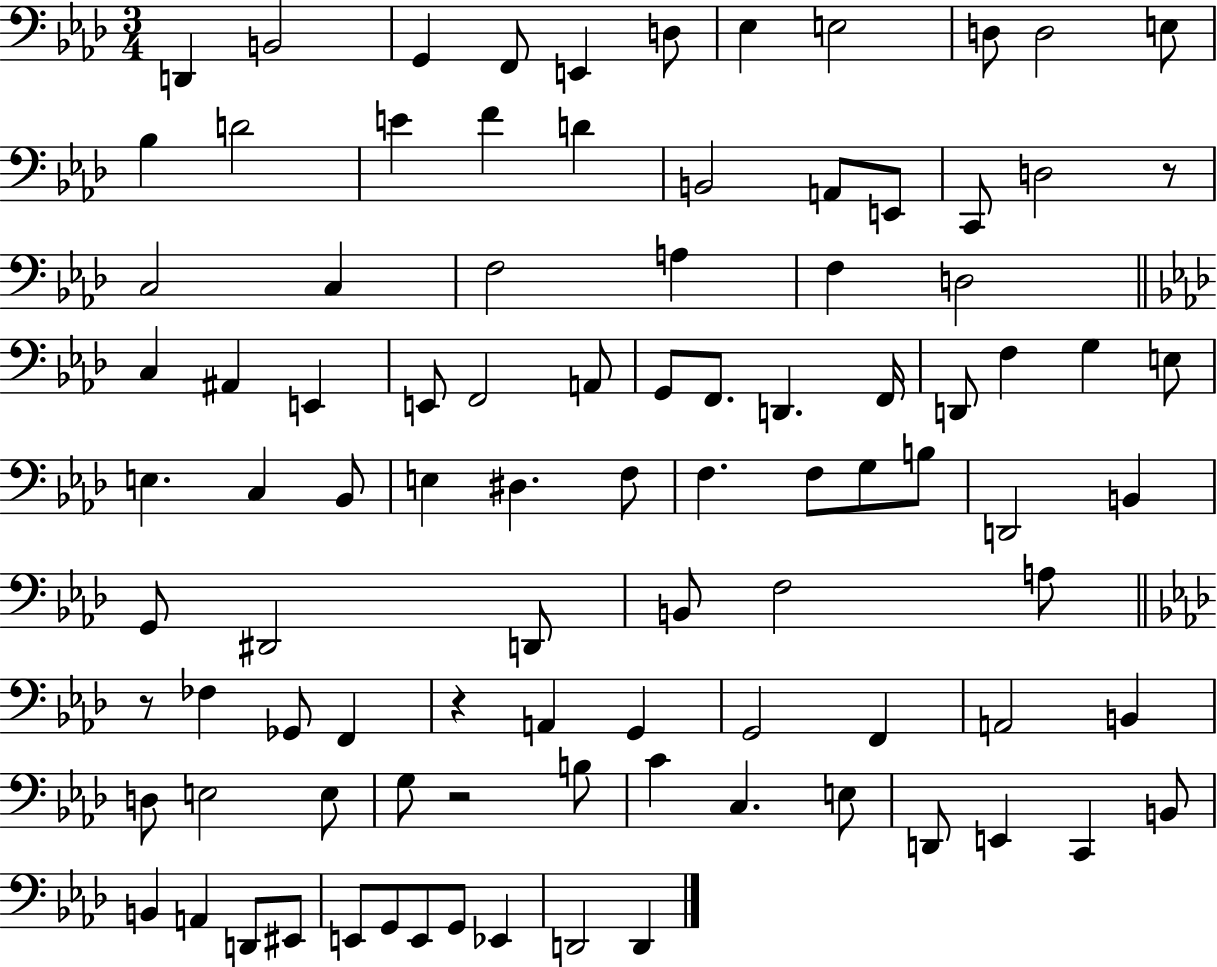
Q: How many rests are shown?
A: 4